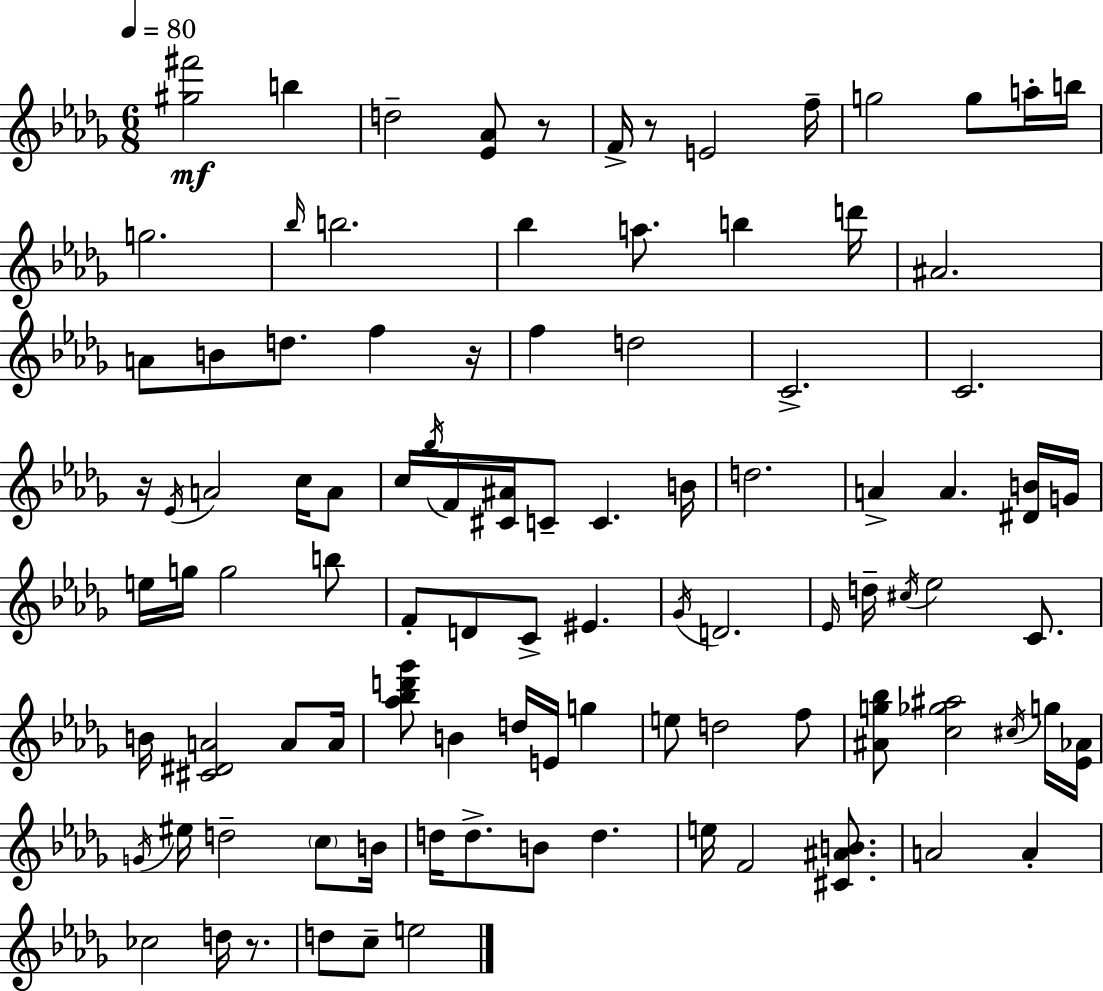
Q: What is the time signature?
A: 6/8